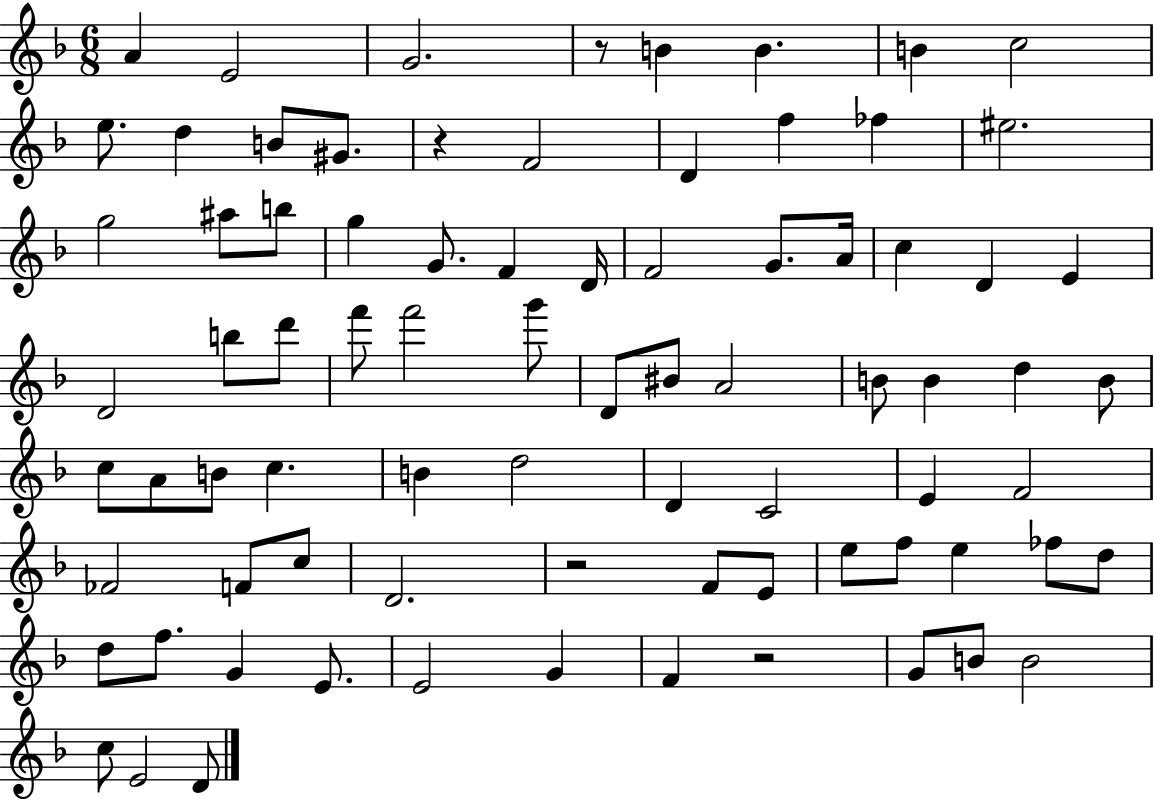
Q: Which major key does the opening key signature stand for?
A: F major